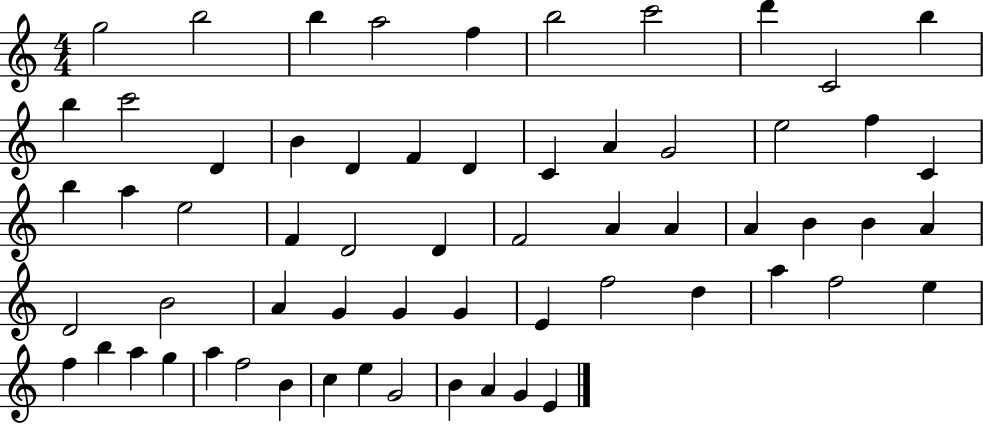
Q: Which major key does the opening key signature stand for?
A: C major